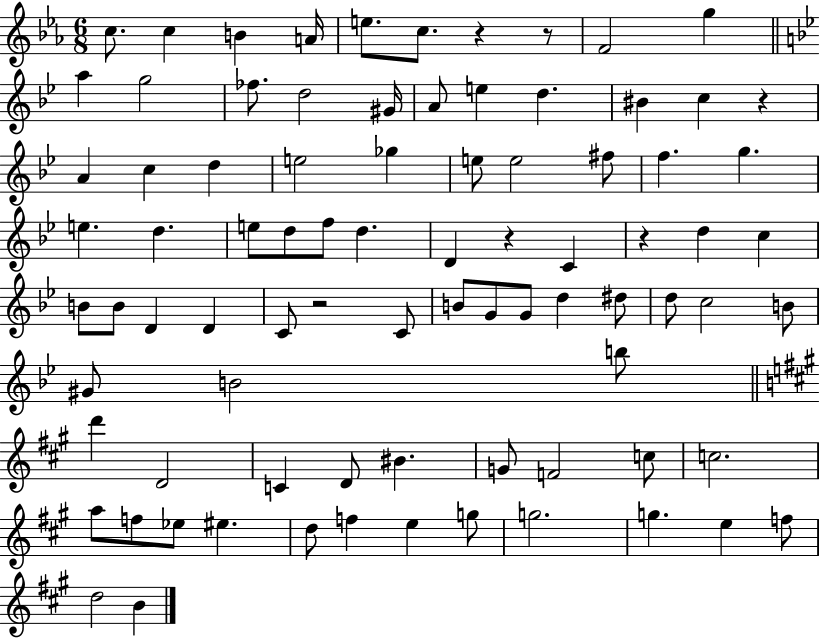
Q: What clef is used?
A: treble